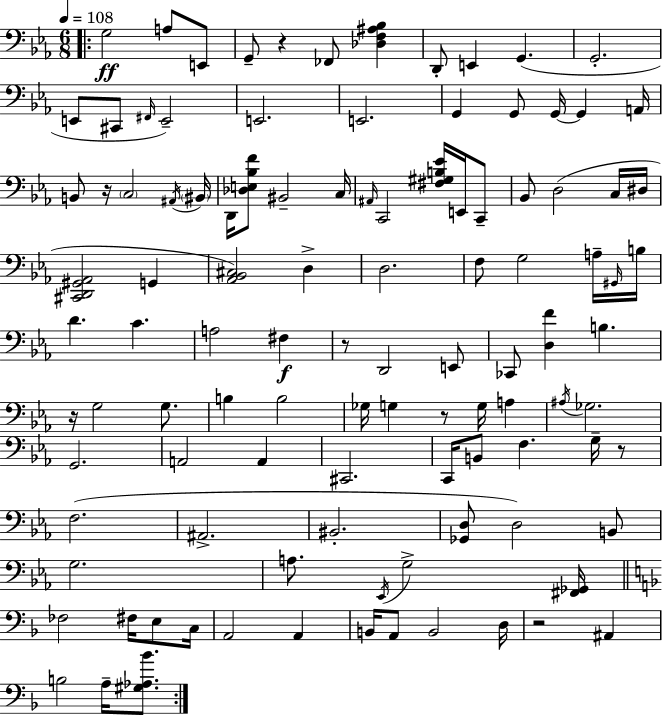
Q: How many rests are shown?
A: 7